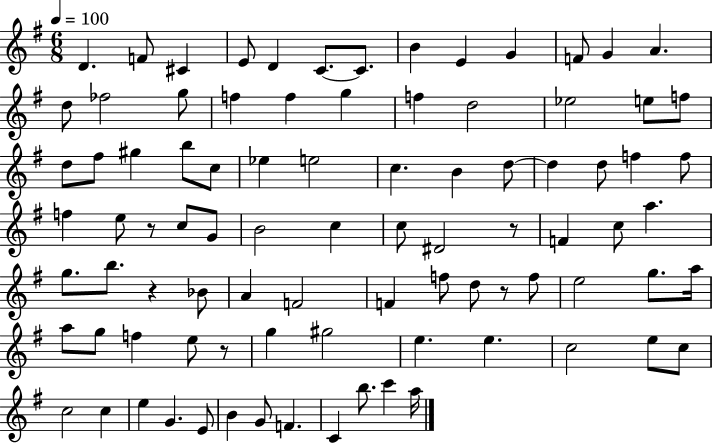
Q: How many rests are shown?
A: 5